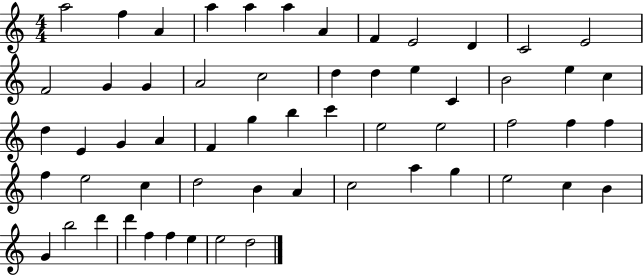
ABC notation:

X:1
T:
M:4/4
L:1/8
K:C
a4 f2 A2 | a2 a2 a2 A2 | F2 E4 D2 | C4 E4 |
F4 G2 G2 | A4 c4 | d2 d2 e2 C2 | B4 e2 c2 |
d2 E2 G2 A2 | F2 g2 b2 c'2 | e4 e4 | f4 f2 f2 |
f2 e4 c2 | d4 B2 A2 | c4 a2 g2 | e4 c2 B2 |
G2 b4 d'2 | d'2 f2 f2 e2 | e4 d4 |]